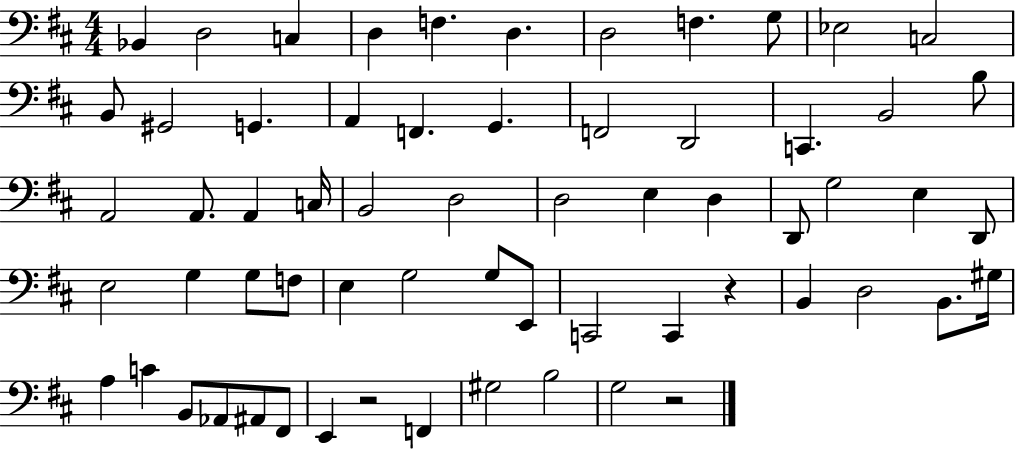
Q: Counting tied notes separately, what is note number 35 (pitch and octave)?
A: D2